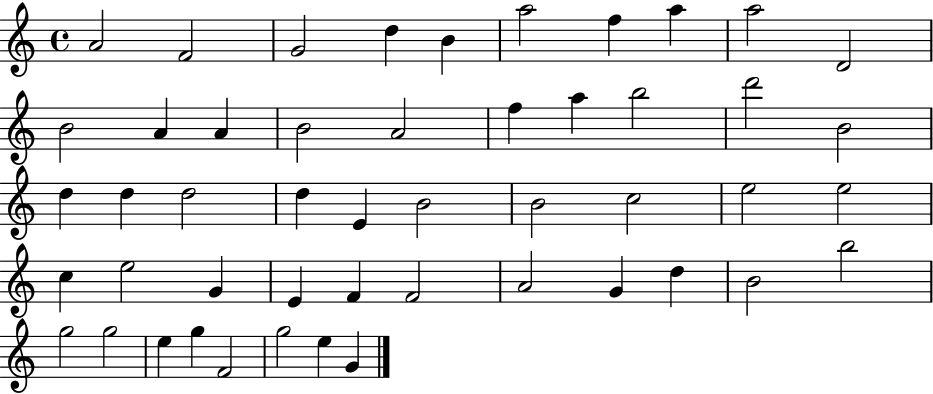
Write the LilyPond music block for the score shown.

{
  \clef treble
  \time 4/4
  \defaultTimeSignature
  \key c \major
  a'2 f'2 | g'2 d''4 b'4 | a''2 f''4 a''4 | a''2 d'2 | \break b'2 a'4 a'4 | b'2 a'2 | f''4 a''4 b''2 | d'''2 b'2 | \break d''4 d''4 d''2 | d''4 e'4 b'2 | b'2 c''2 | e''2 e''2 | \break c''4 e''2 g'4 | e'4 f'4 f'2 | a'2 g'4 d''4 | b'2 b''2 | \break g''2 g''2 | e''4 g''4 f'2 | g''2 e''4 g'4 | \bar "|."
}